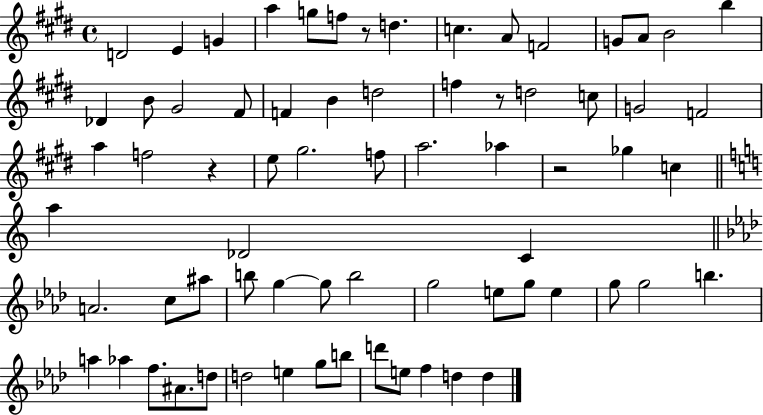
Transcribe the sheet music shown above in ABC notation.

X:1
T:
M:C
L:1/8
K:E
=D4 E2 =G2 | a2 =g =f z =d3 | =c3 A =F4 | =G A B4 b2 |
_D2 B G4 F | =F2 B2 =d4 | =f2 z =d4 =c | =G4 =F4 |
a2 =f4 z2 | e g6 =f | a6 _a2 | z4 _g2 =c2 ||
K:C
a2 _D4 C2 ||
K:Ab
=A6 c ^a | =b g2- g =b4 | g4 =e g =e2 | g g4 =b3 |
=a2 _a2 f3/2 ^A3/2 =d | =d4 =e2 g =b | =d' =e f2 =d2 =d2 |]